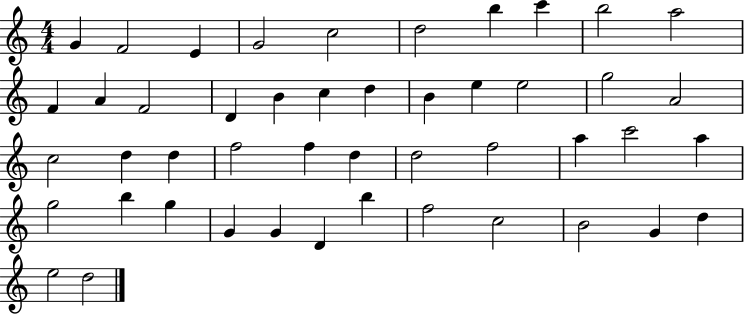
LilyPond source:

{
  \clef treble
  \numericTimeSignature
  \time 4/4
  \key c \major
  g'4 f'2 e'4 | g'2 c''2 | d''2 b''4 c'''4 | b''2 a''2 | \break f'4 a'4 f'2 | d'4 b'4 c''4 d''4 | b'4 e''4 e''2 | g''2 a'2 | \break c''2 d''4 d''4 | f''2 f''4 d''4 | d''2 f''2 | a''4 c'''2 a''4 | \break g''2 b''4 g''4 | g'4 g'4 d'4 b''4 | f''2 c''2 | b'2 g'4 d''4 | \break e''2 d''2 | \bar "|."
}